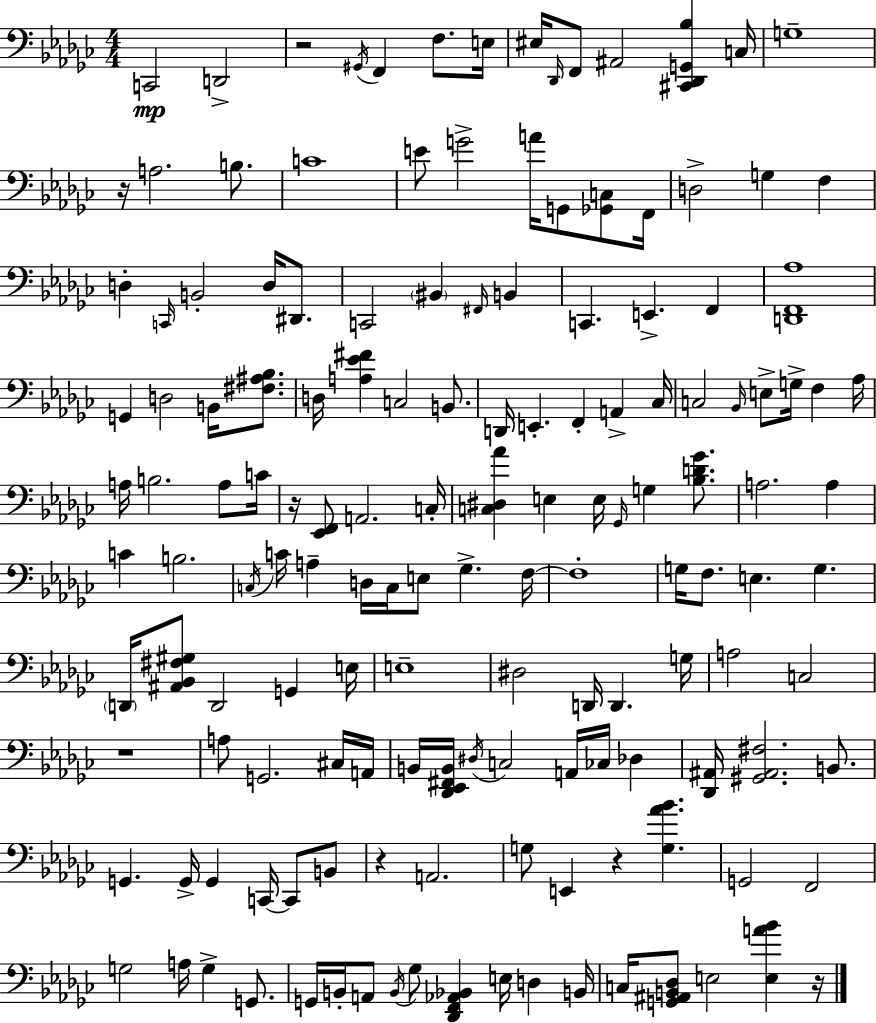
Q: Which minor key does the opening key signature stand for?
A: Eb minor